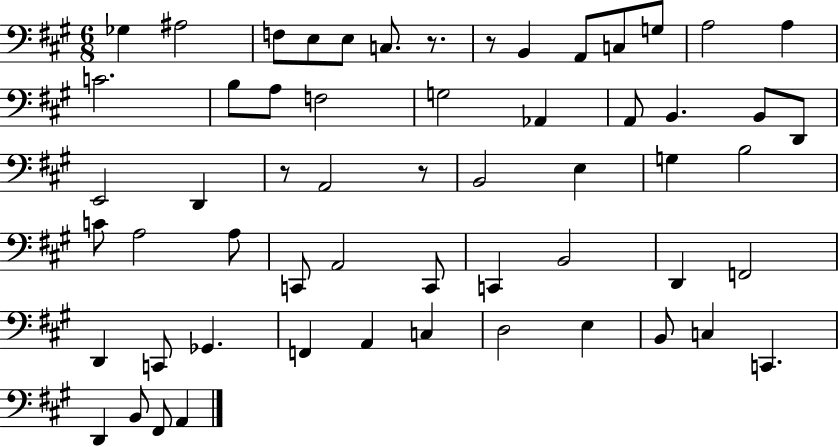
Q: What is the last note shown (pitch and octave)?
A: A2